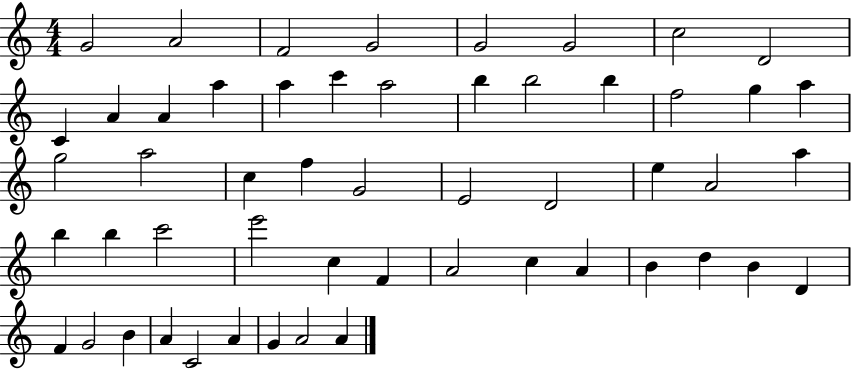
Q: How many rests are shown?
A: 0